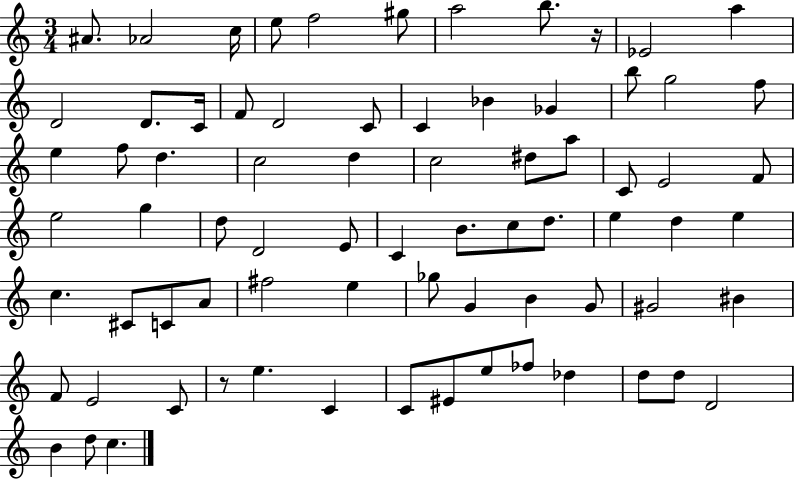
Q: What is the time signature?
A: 3/4